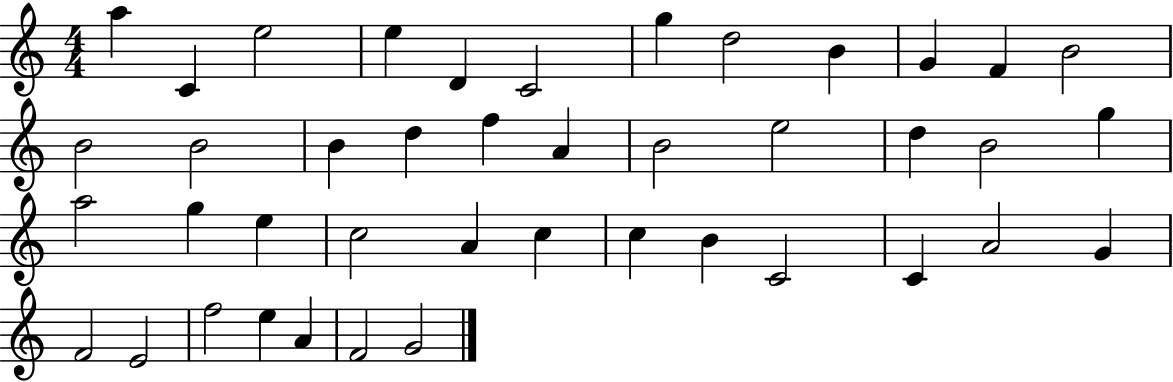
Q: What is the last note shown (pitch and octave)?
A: G4